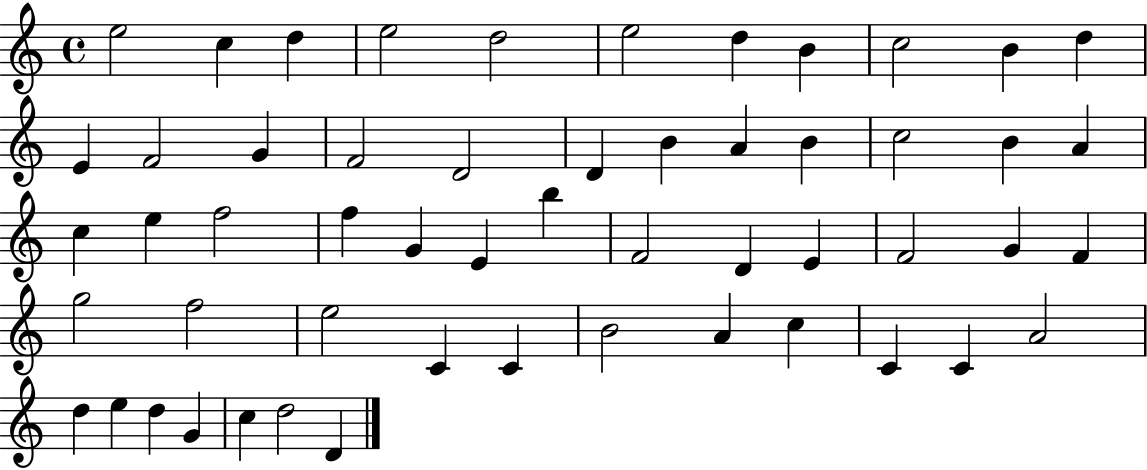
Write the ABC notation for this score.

X:1
T:
M:C
L:1/8
K:C
e4 c2 d2 | e4 d4 | e4 d2 B2 | c4 B2 d2 |
E2 F4 G2 | F4 D4 | D2 B2 A2 B2 | c4 B2 A2 |
c2 e2 f4 | f2 G2 E2 b2 | F4 D2 E2 | F4 G2 F2 |
g4 f4 | e4 C2 C2 | B4 A2 c2 | C2 C2 A4 |
d2 e2 d2 G2 | c2 d4 D2 |]